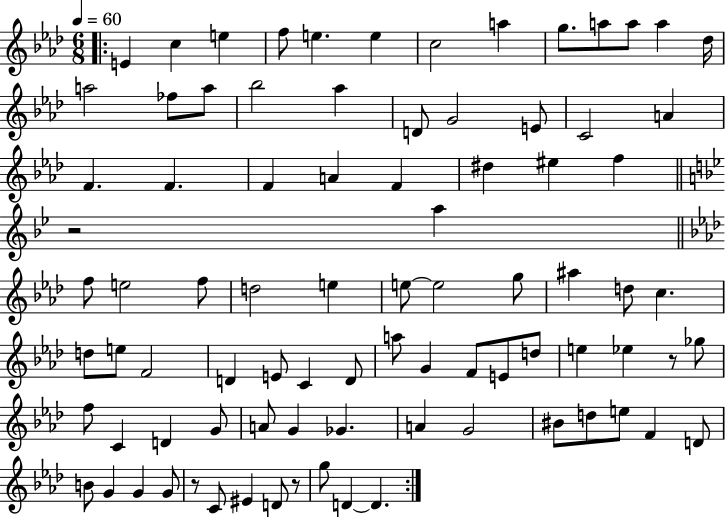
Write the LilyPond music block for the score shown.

{
  \clef treble
  \numericTimeSignature
  \time 6/8
  \key aes \major
  \tempo 4 = 60
  \repeat volta 2 { \bar ".|:" e'4 c''4 e''4 | f''8 e''4. e''4 | c''2 a''4 | g''8. a''8 a''8 a''4 des''16 | \break a''2 fes''8 a''8 | bes''2 aes''4 | d'8 g'2 e'8 | c'2 a'4 | \break f'4. f'4. | f'4 a'4 f'4 | dis''4 eis''4 f''4 | \bar "||" \break \key bes \major r2 a''4 | \bar "||" \break \key f \minor f''8 e''2 f''8 | d''2 e''4 | e''8~ e''2 g''8 | ais''4 d''8 c''4. | \break d''8 e''8 f'2 | d'4 e'8 c'4 d'8 | a''8 g'4 f'8 e'8 d''8 | e''4 ees''4 r8 ges''8 | \break f''8 c'4 d'4 g'8 | a'8 g'4 ges'4. | a'4 g'2 | bis'8 d''8 e''8 f'4 d'8 | \break b'8 g'4 g'4 g'8 | r8 c'8 eis'4 d'8 r8 | g''8 d'4~ d'4. | }
}